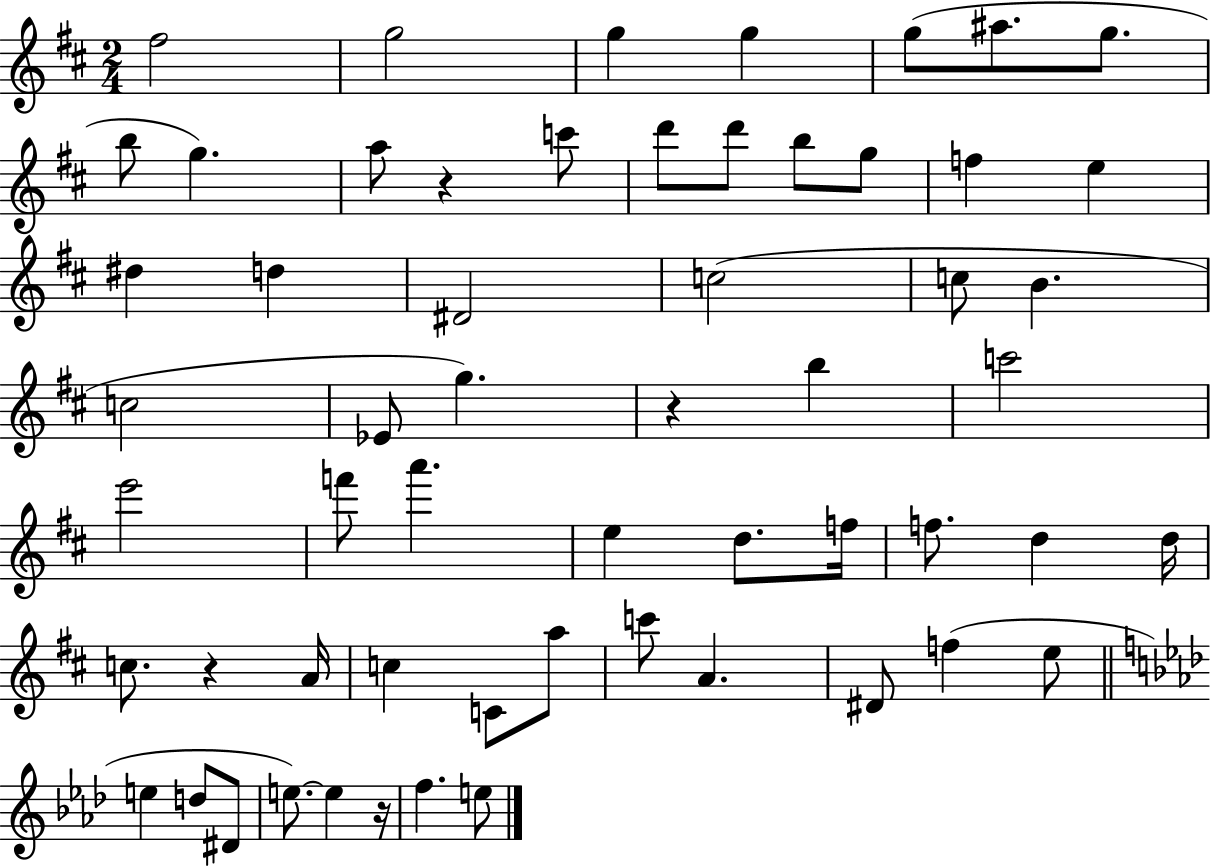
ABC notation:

X:1
T:
M:2/4
L:1/8
K:D
f4 | g4 | g2 g2 | (g ^a3/2 g3/2 |
b g3) | a z2 =c' | d' d' b g | =f2 e2 |
^d2 =d2 | ^D4 | (=c4 | =c B3 |
=c4 | _E g3) | z2 b2 | =c'4 |
e'4 | =f' a'3 | e2 d3/2 =f/2 | =f3/2 d2 d/2 |
=c3/2 z2 A/2 | =c2 =C a | =c' A3 | ^D (=f2 e ||
K:Ab
=e2 =d ^D | =e3/2-) =e2 z/2 | f3 =e |]